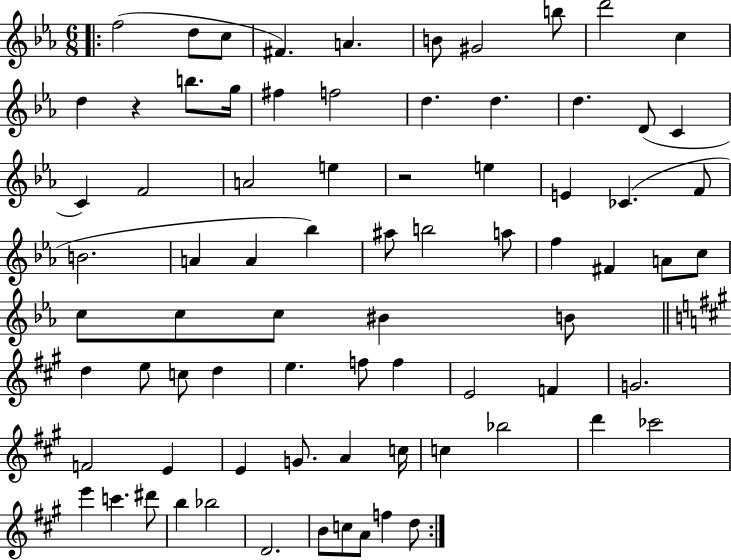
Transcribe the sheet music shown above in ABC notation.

X:1
T:
M:6/8
L:1/8
K:Eb
|: (f4 d c | ^F3) =A3 | =B ^G4 =b | d'4 c2 |
d2 z2 =b3/2 g/2 | ^f2 =f4 | d3 d3 | d3 (D C2 |
C2) F4 | =A4 =e2 | z4 =e2 | =E2 (_C3 F |
=B6 | =A2 =A2 b2) | ^a =b4 =a | f2 ^F2 =A c |
c c c ^B2 =B ||
K:A
d2 e =c d2 | e3 =f =f2 | E4 =F2 | =G6 |
=F4 E2 | E2 =G3/2 A2 =c/2 | =c2 _b4 | d'2 _c'4 |
e'2 =c'3 ^d' | b2 _b4 | D6 | B =c A =f2 d :|